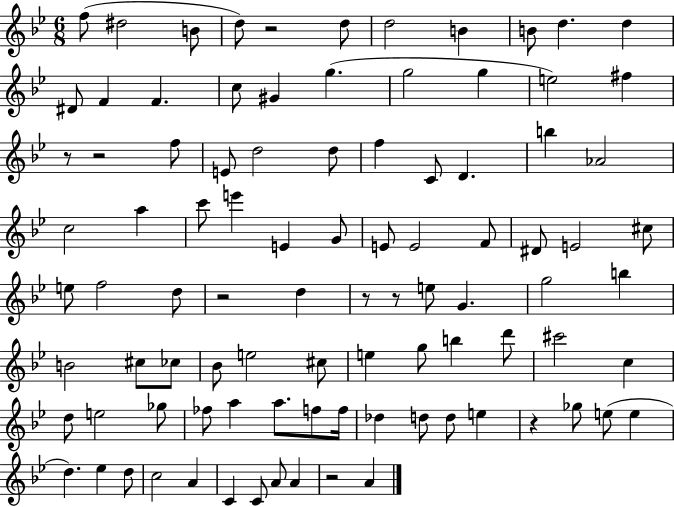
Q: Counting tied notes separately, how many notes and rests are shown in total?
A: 94